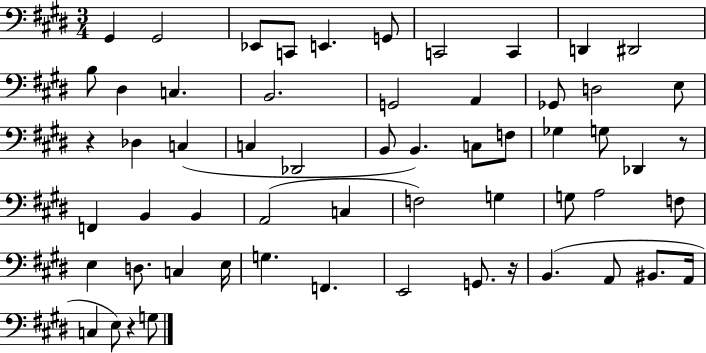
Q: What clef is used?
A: bass